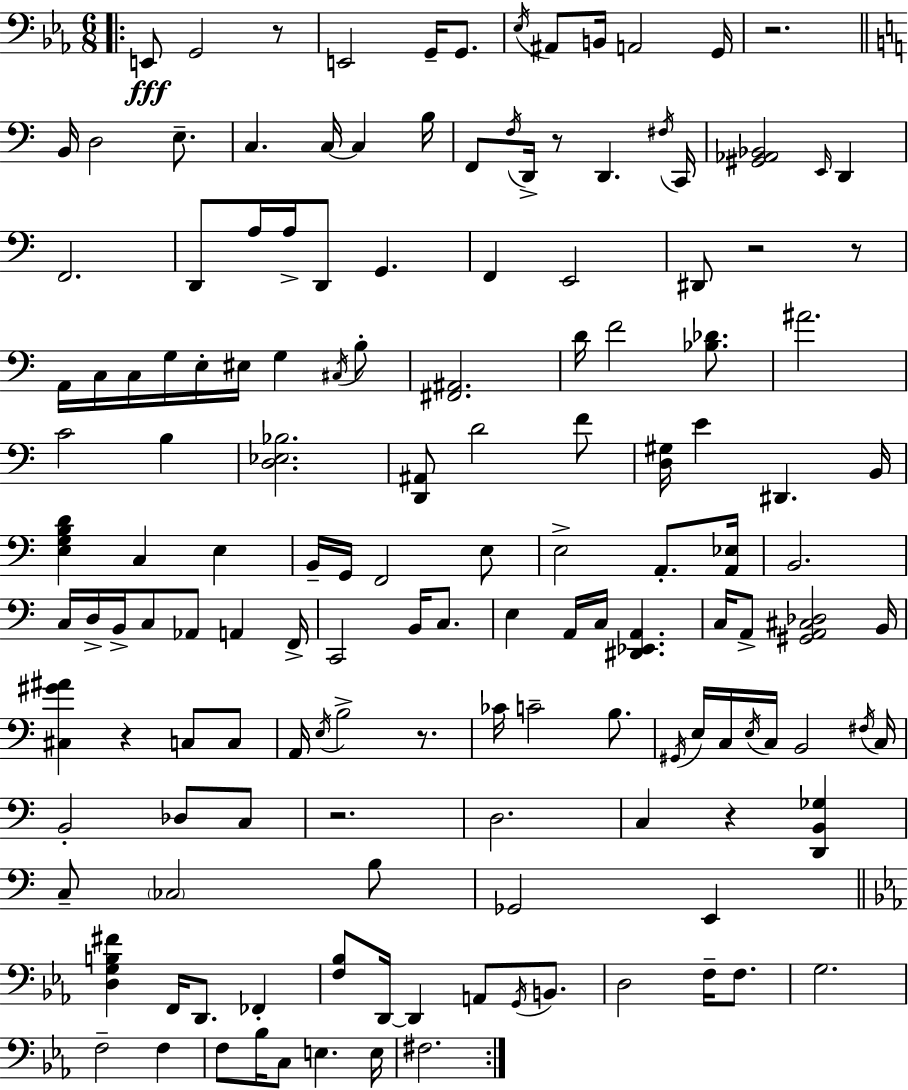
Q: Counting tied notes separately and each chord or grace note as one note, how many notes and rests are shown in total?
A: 147